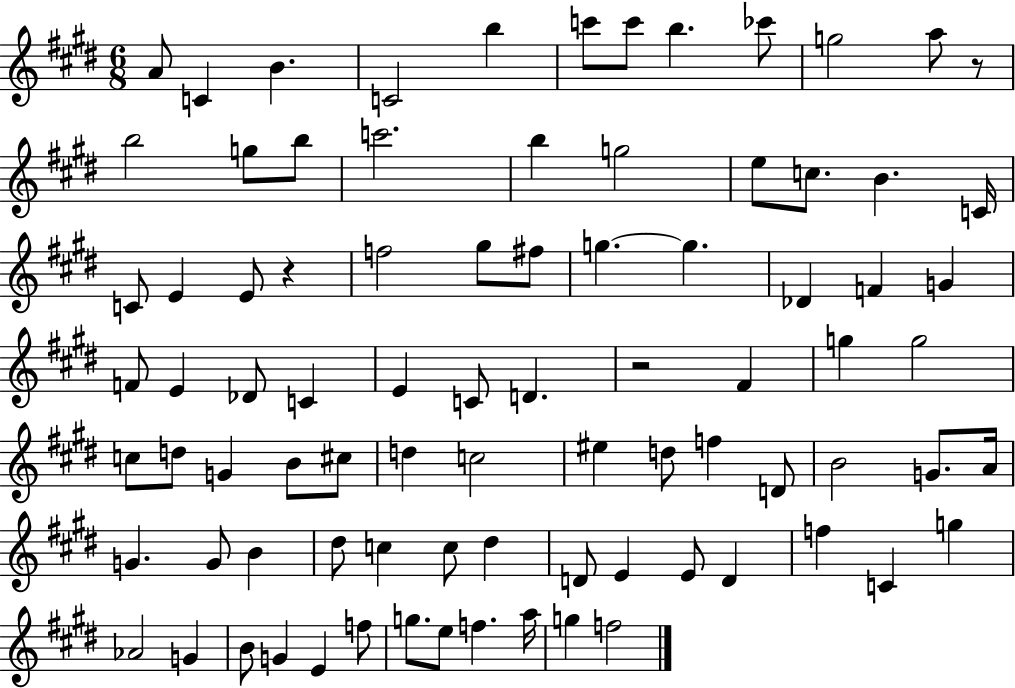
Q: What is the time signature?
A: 6/8